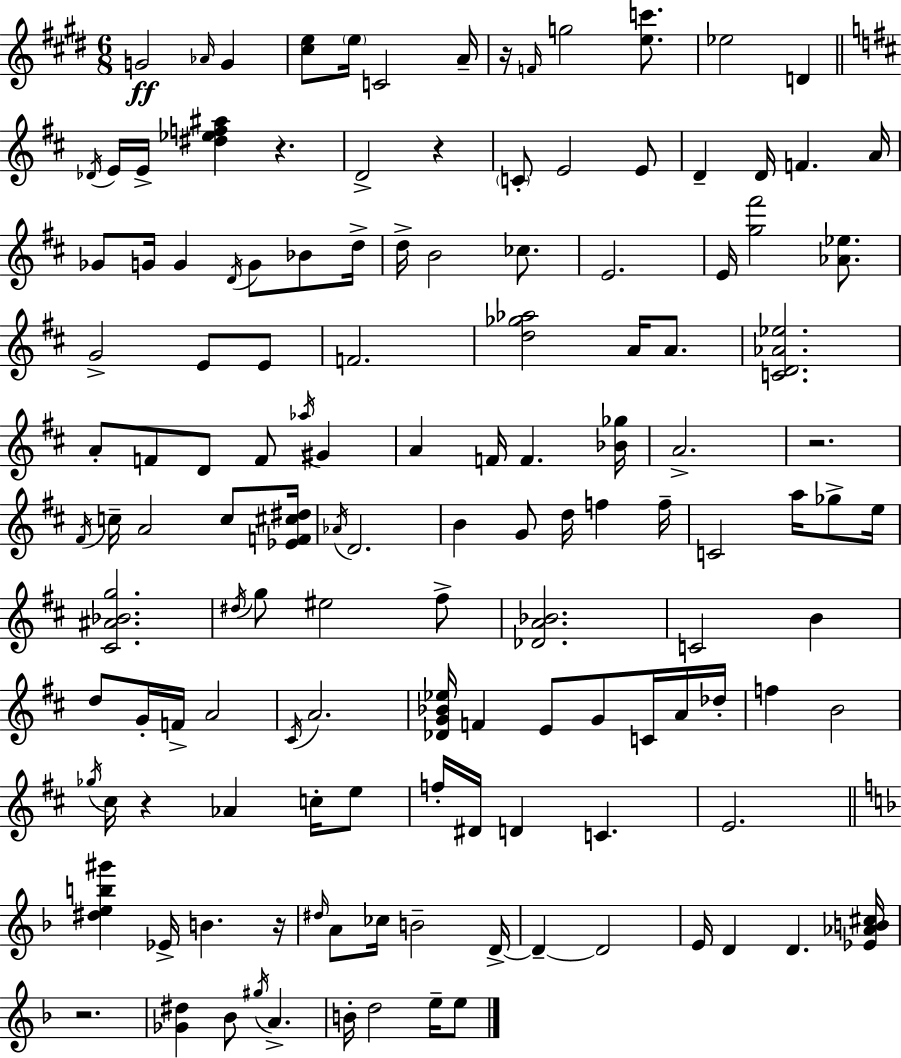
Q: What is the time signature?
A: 6/8